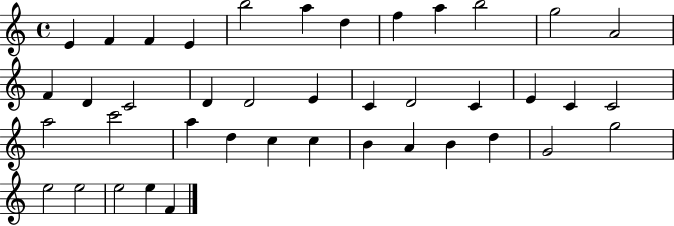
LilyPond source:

{
  \clef treble
  \time 4/4
  \defaultTimeSignature
  \key c \major
  e'4 f'4 f'4 e'4 | b''2 a''4 d''4 | f''4 a''4 b''2 | g''2 a'2 | \break f'4 d'4 c'2 | d'4 d'2 e'4 | c'4 d'2 c'4 | e'4 c'4 c'2 | \break a''2 c'''2 | a''4 d''4 c''4 c''4 | b'4 a'4 b'4 d''4 | g'2 g''2 | \break e''2 e''2 | e''2 e''4 f'4 | \bar "|."
}